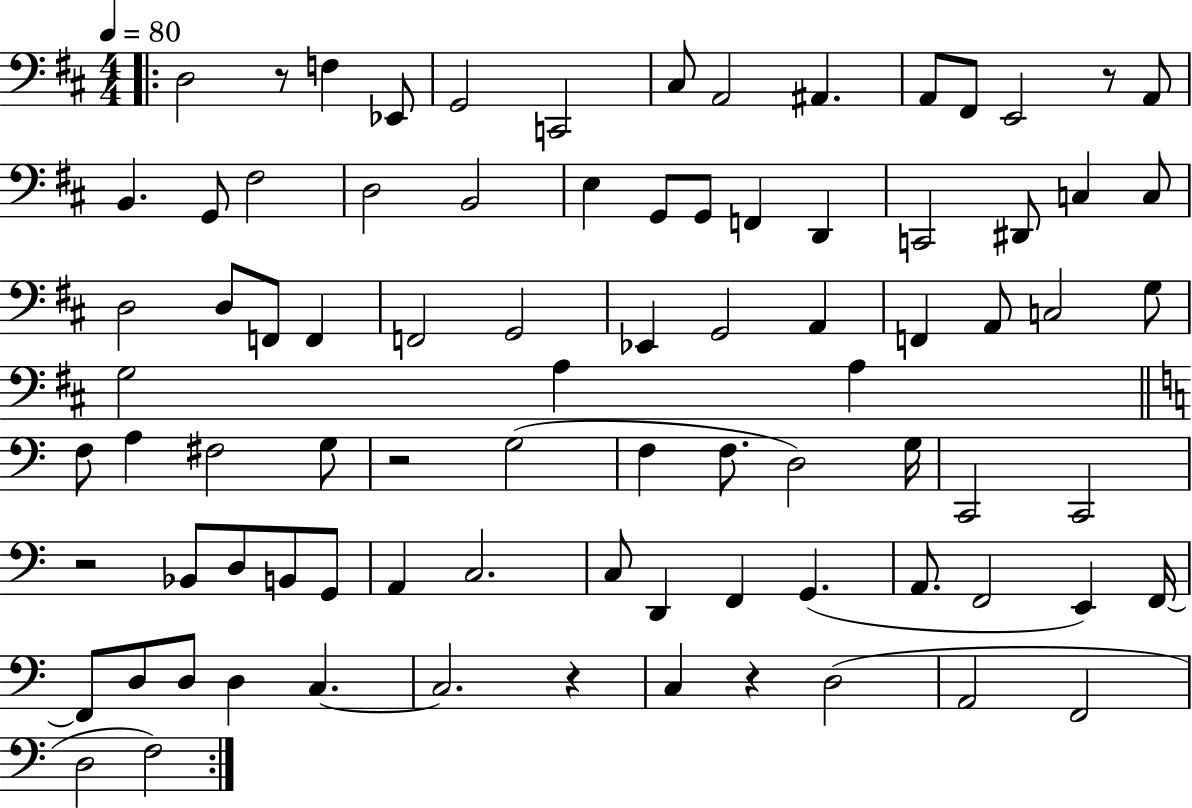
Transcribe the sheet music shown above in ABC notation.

X:1
T:
M:4/4
L:1/8
Q:1/4=80
K:D clef=bass
|: D,4 z =F,2 _E,, | G,,4 =C,,4 | C, A,,4 ^A,,3 | A,, F,, E,,4 z A,, |
B,,3 G,, F,4 | D,4 B,,4 | E,2 G,, G,, =F,,2 D,,2 | =C,,4 ^D,, =C,2 =C, |
D,4 D, =F,, =F,,2 | =F,,4 G,,4 | _E,,2 G,,4 A,,2 | =F,,2 A,, =C,4 G, |
G,4 A,2 A,2 ||
K:Am clef=bass
F, A,2 ^F,4 G, | z4 (G,4 | F,2 F,3/2 D,4) G,/2 | C,,4 C,,4 |
z4 _B,, D, =B,, G,, | A,,2 C,6 | C, D,,2 F,,2 (G,,3 | A,,3/2 F,,4 E,,2) F,,/2- |
F,, D, D, D,2 C,3- | C,6 z2 | C,2 z2 (D,4 | A,,4 F,,4 |
D,4 F,4) :|